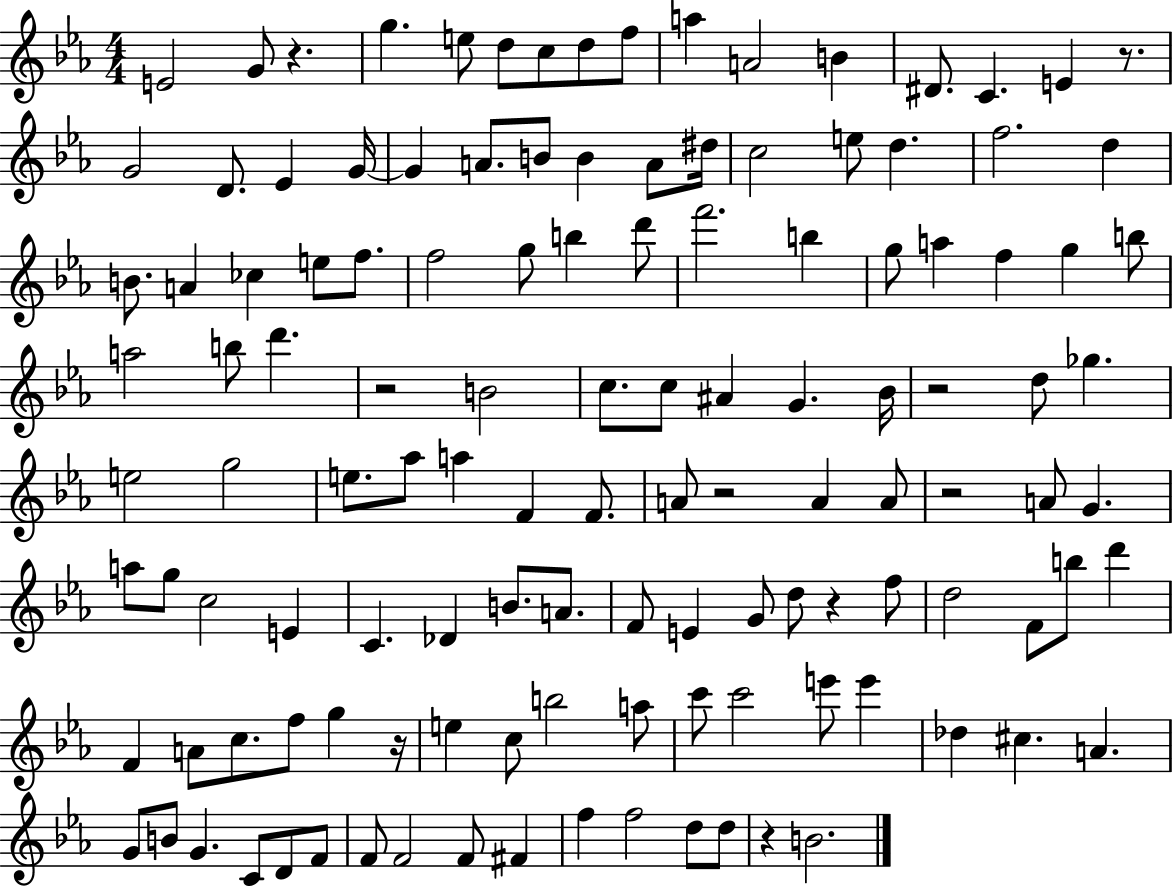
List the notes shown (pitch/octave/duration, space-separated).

E4/h G4/e R/q. G5/q. E5/e D5/e C5/e D5/e F5/e A5/q A4/h B4/q D#4/e. C4/q. E4/q R/e. G4/h D4/e. Eb4/q G4/s G4/q A4/e. B4/e B4/q A4/e D#5/s C5/h E5/e D5/q. F5/h. D5/q B4/e. A4/q Cb5/q E5/e F5/e. F5/h G5/e B5/q D6/e F6/h. B5/q G5/e A5/q F5/q G5/q B5/e A5/h B5/e D6/q. R/h B4/h C5/e. C5/e A#4/q G4/q. Bb4/s R/h D5/e Gb5/q. E5/h G5/h E5/e. Ab5/e A5/q F4/q F4/e. A4/e R/h A4/q A4/e R/h A4/e G4/q. A5/e G5/e C5/h E4/q C4/q. Db4/q B4/e. A4/e. F4/e E4/q G4/e D5/e R/q F5/e D5/h F4/e B5/e D6/q F4/q A4/e C5/e. F5/e G5/q R/s E5/q C5/e B5/h A5/e C6/e C6/h E6/e E6/q Db5/q C#5/q. A4/q. G4/e B4/e G4/q. C4/e D4/e F4/e F4/e F4/h F4/e F#4/q F5/q F5/h D5/e D5/e R/q B4/h.